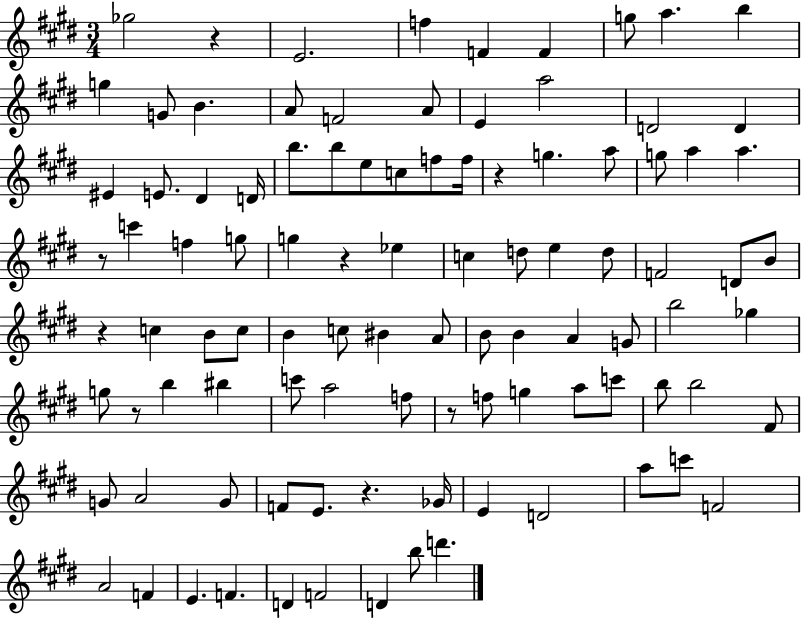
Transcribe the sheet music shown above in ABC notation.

X:1
T:
M:3/4
L:1/8
K:E
_g4 z2 | E6 | =f2 =F2 =F2 | =g a3 b2 |
=g2 =G B3 | A =F4 A | E2 a4 | =D4 =D2 |
^E2 =E3/2 D2 =D/2 | b3/2 b e =c =f =f/2 | z2 =g3 a | =g a2 a3 |
z =c'2 =f2 =g | =g2 z2 _e2 | =c2 =d e2 =d | =F4 =D B |
z2 =c2 B =c | B2 =c ^B2 A | B B2 A2 =G | b4 _g2 |
=g z b2 ^b2 | =c' a4 =f | z =f =g2 a =c' | b b4 F |
=G A4 =G | =F E3/2 z3 _G/2 | E2 =D4 | a =c' =F4 |
A4 =F2 | E3 =F3 | =D2 =F4 | =D2 b =d'3 |]